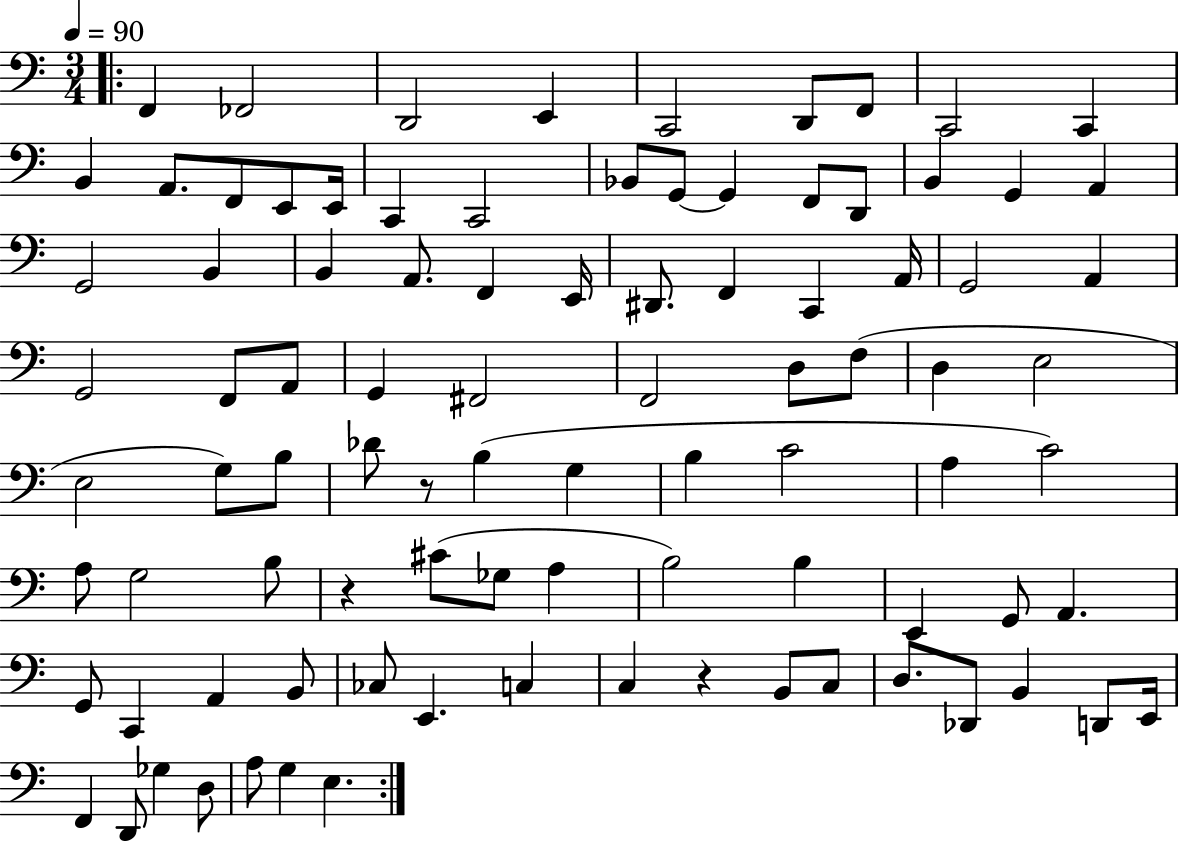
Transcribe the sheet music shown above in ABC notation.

X:1
T:
M:3/4
L:1/8
Q:1/4=90
K:C clef=bass
|: F,,2 _F,,4 | D,,4 E,,2 | C,,4 D,, F,, | C,,4 C,,2 |
B,,2 A,,3/2 F,, E,, E,,/2 | C,,2 C,,4 | _B,, G,,- G,,2 F,, D,, | B,,2 G,,2 A,,2 |
G,,4 B,,2 | B,,2 A,,3/2 F,,2 E,,/2 | ^D,,3/2 F,,2 C,,2 A,,/2 | G,,4 A,,2 |
G,,4 F,, A,, | G,,2 ^F,,4 | F,,4 D, (F, | D,2 E,4 |
E,4 G,) B, | _D z (B,2 G,2 | B,2 C4 | A,2 C4) |
A, G,4 B, | z2 (^C _G, A,2 | B,4) B,2 | E,,2 G,, A,,3 |
G,, C,,2 A,,2 B,, | _C, E,,3 =C,2 | C,2 z2 B,, C, | D,3/2 _D,, B,,2 =D,, E,,/2 |
F,,2 D,, _G,2 D, | A, G,2 E,3 :|